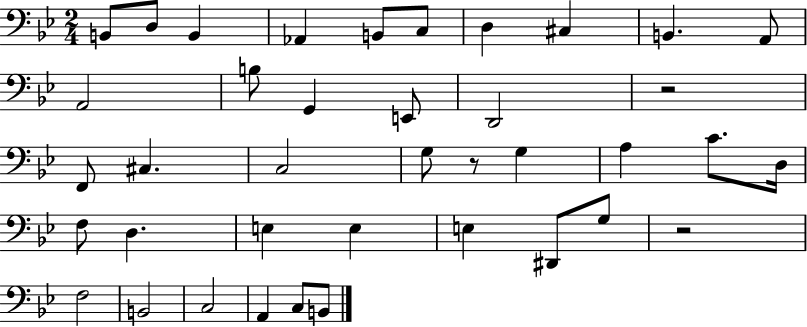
X:1
T:
M:2/4
L:1/8
K:Bb clef=bass
=B,, D, =B,,2 | _A,,2 =B,, C, | D,2 ^C,2 | =B,,3 A,, |
A,,4 | =B, G,,2 =E,, | D,,4 | z4 |
F,, ^C,3 | C,4 | G, z G,2 | A,2 C3/2 D,/2 |
F, D,3 | =E,2 =E,2 | =E,2 ^D,, G, | z4 |
F,4 | =B,,4 | C,4 | A,,2 C, =B,, |]